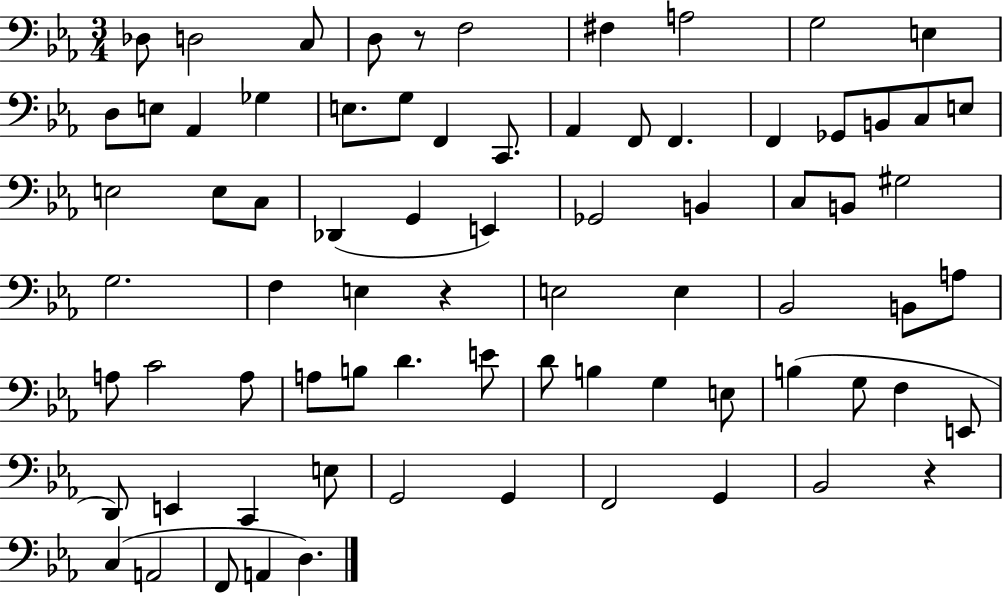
X:1
T:
M:3/4
L:1/8
K:Eb clef=bass
_D, =D,4 C, | D, z F,4 | ^F,2 =A,4 | G,4 =E,2 |
D, =E, A,,2 _G,2 | =E,3/2 G, F,,2 C,,3/2 | A,,2 F,, F,,3 | F,,2 _G,, =B,, C, =E, |
=E,4 =E, C, | (_D,,2 G,,2 =E,,2) | _G,,4 =B,,2 | C, =B,, ^G,4 |
G,6 | F,2 =E,2 z2 | =E,4 =E,2 | B,,4 =B,, =A, |
=A, C4 =A, | =A, =B, D3 =E | D =B,2 G,2 =E, | (=B,2 G, F,2 =E,, |
D,,) =E,,2 C,,2 =E, | G,,4 G,,2 | F,,4 G,,2 | B,,4 z2 |
(C,2 =A,,4 | F,, =A,,2 D,3) |]